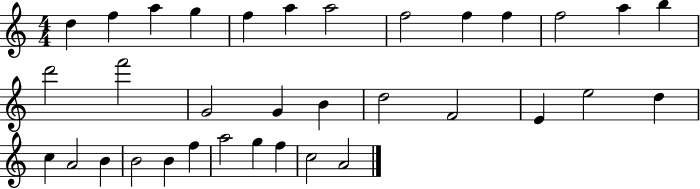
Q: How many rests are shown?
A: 0